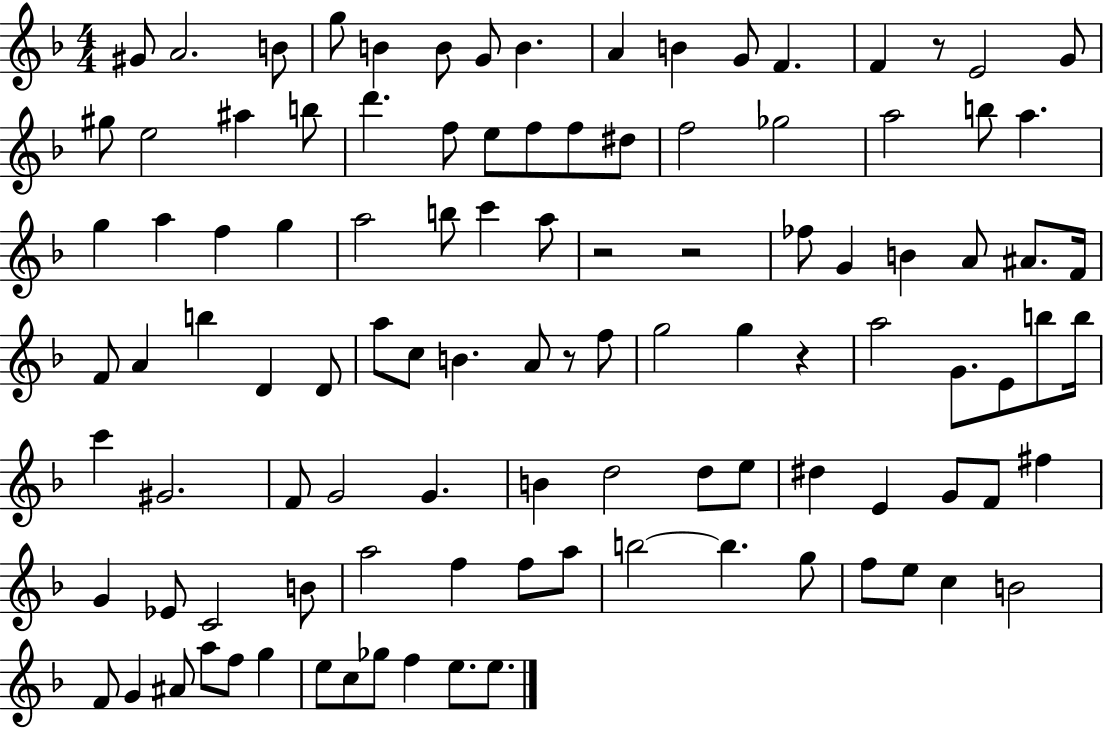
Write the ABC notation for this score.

X:1
T:
M:4/4
L:1/8
K:F
^G A6 =B | g =B2 =B G =B3 | A2 =B2 G F3 | F2 z E4 G |
^g e4 ^a2 =b | d'3 f e f f ^d | f4 _g4 | a4 =b a3 |
g2 a2 f2 g2 | a4 =b c'2 a | z4 z4 | _f G2 =B2 A ^A3/2 =F/2 |
F A2 =b2 D2 D | a c =B3 A z f | g4 g2 z2 | a4 G3/2 E =b =b/2 |
c'2 ^G6 | F G4 G3 | =B2 d4 d e | ^d2 E2 G F ^f2 |
G2 _E C4 =B | a4 f2 f a | =b4- =b3 g | f e c2 =B4 |
F G2 ^A =a f g2 | e c _g f2 e3/2 e3/2 |]